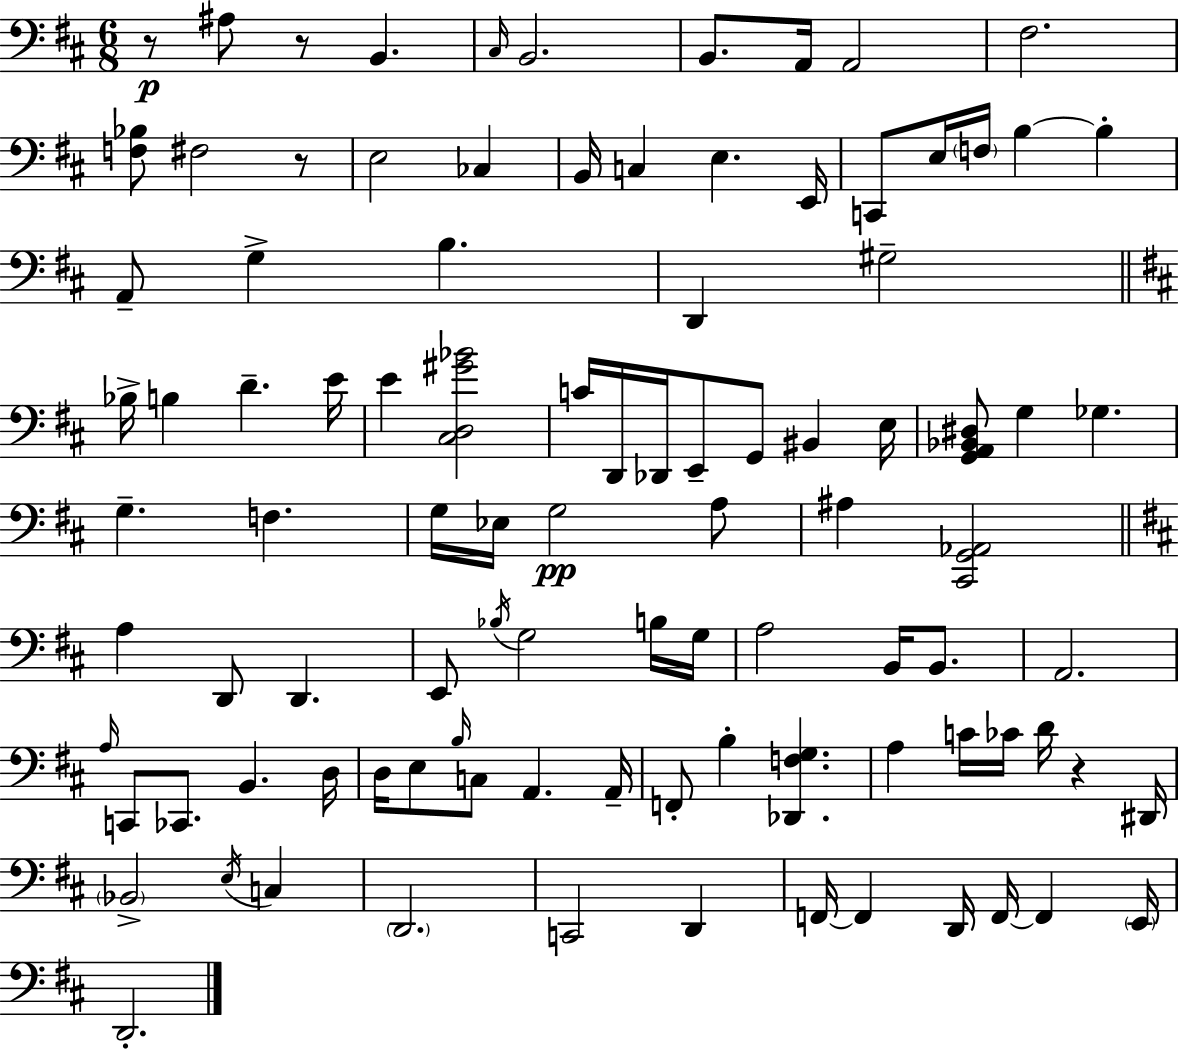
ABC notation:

X:1
T:
M:6/8
L:1/8
K:D clef=bass
!p!z ^A, z B,,3 | {C,/2} B,,6 | B,,3/2 A,,/2 A,,4 | F,6 |
[=F,_B,] ^F,4 z | E,4 _C,2 | B,,/2 =C,2 E,3 E,,/2 | =C,, E,/2 =F,/2 B,2- .B,2 |
!tenuto!A,, !accent!G,2 B,3 | D,,2 !tenuto!^G,4 ||
K:D clef=bass
!accent!_B,/2 =B,2 !tenuto!D3 E/2 | E2 [C,D,^G_B]4 | =C/2 D,,/2 _D,,/2 !tenuto!E,, G,, ^B,,2 E,/2 | [G,,A,,_B,,^D,] G,2 _G,3 |
!tenuto!G,3 =F,3 | G,/2 _E,/2 !pp!G,4 A, | ^A,2 [C,,G,,_A,,]4 ||
K:Bm clef=bass
A,2 D,, D,,3 | E,, {/_B,/2} G,4 =B,/2 G,/2 | A,4 B,,/2 B,,3/2 | A,,6 |
{A,/2} =C,, _C,,3/2 B,,3 D,/2 | D,/2 E, {B,/2} =C, A,,3 !tenuto!A,,/2 | .=F,, .B,2 [_D,,=F,G,]3 | A,2 =C/2 _C/2 D/2 z2 ^D,,/2 |
!accent!_B,,4 {/E,/2} =C,2 | D,,6 | =C,,4 D,,2 | =F,,/2- =F,,2 D,,/2 =F,,/2- =F,,2 E,,/2 |
.D,,6 |]